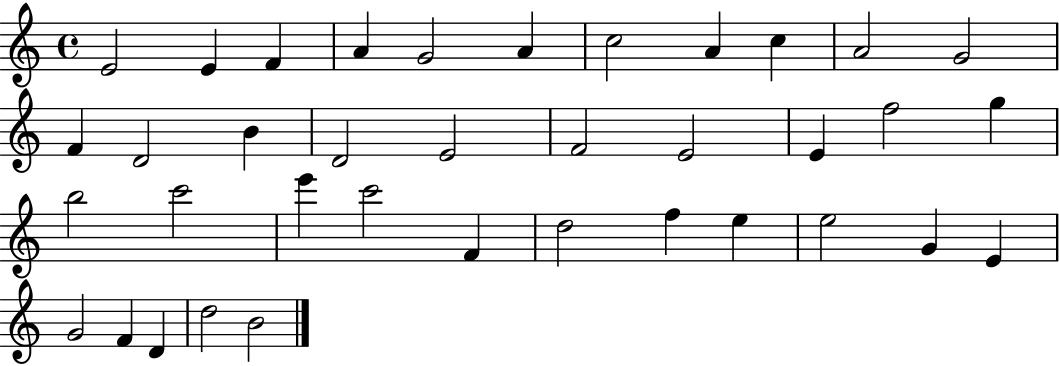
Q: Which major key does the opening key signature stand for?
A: C major